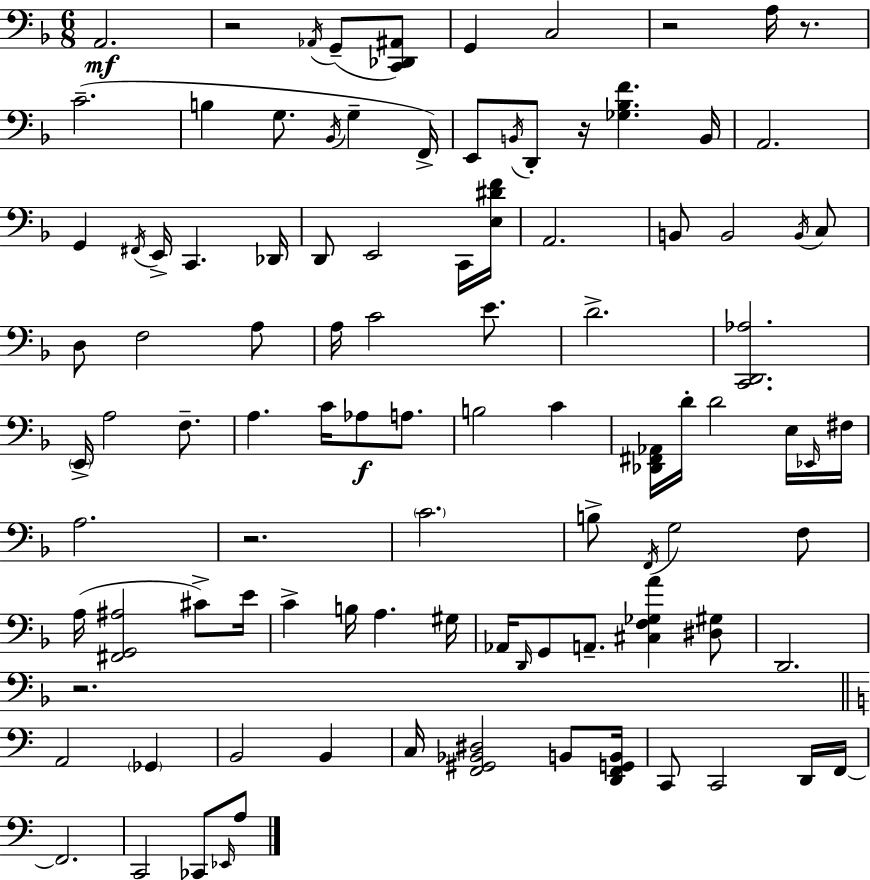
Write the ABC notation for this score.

X:1
T:
M:6/8
L:1/8
K:F clef=bass
!mf!A,,6 | z4 {/_A,,/2} (!tenuto!G,, [C,,_D,,^A,,]) | G,,2 C,4 | z4 A,/2 z3/2 |
(!tenuto!C6 | =B,2 G,3/2 {/_B,,/2} !tenuto!G,2 !accent!F,,/2) | E,, {/=B,,/2} .D,, z/2 [_G,_B,F]3 =B,,/2 | A,,6 |
G,,2 {/^F,,/2} !accent!E,,/2 C,,3 _D,,/2 | D,, E,,4 C,,/2 [E,^DF]/2 | A,,6 | =B,, =B,,4 {/=B,,/2} C, |
D, F,4 A, | A,/2 C4 E3/2 | !accent!D6 | [C,,D,,_A,]6 |
!accent!E,,/2 A,4 !tenuto!F,3/2 | A,3 C/2 !f!_A, =A,3/2 | =B,4 C2 | [_D,,^F,,_A,,]/2 .=D/2 =D4 E,/2 {_E,,/2} ^F,/2 |
A,6 | z6 | C6 | !accent!=B, {/F,,/2} G,4 F, |
(A,/2 [^F,,G,,^A,]4 !accent!^C) E/2 | !accent!C2 =B,/2 A,3 ^G,/2 | _A,,/2 {D,,/2} G,, !tenuto!=A,,3/2 [^C,F,_G,=A]2 [^D,^G,] | D,,6 |
z6 ||
K:C clef=bass
A,,4 _G,,2 | B,,4 B,,2 | C,/2 [F,,^G,,_B,,^D,]4 =B,, [=D,,F,,=G,,=B,,]/2 | C,, C,,4 D,,/2 F,,/2- |
F,,6 | C,,4 _C,, {_E,,/2} A, |]